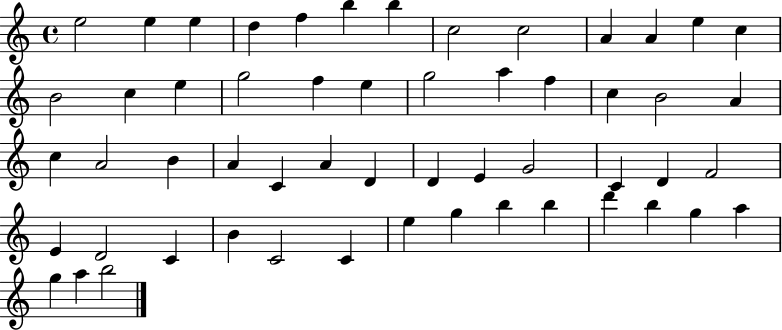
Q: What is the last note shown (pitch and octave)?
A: B5